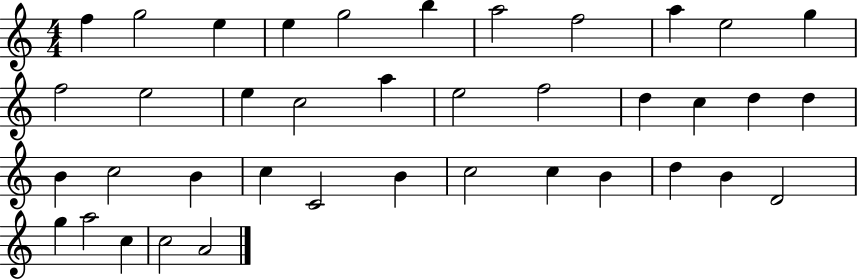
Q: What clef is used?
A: treble